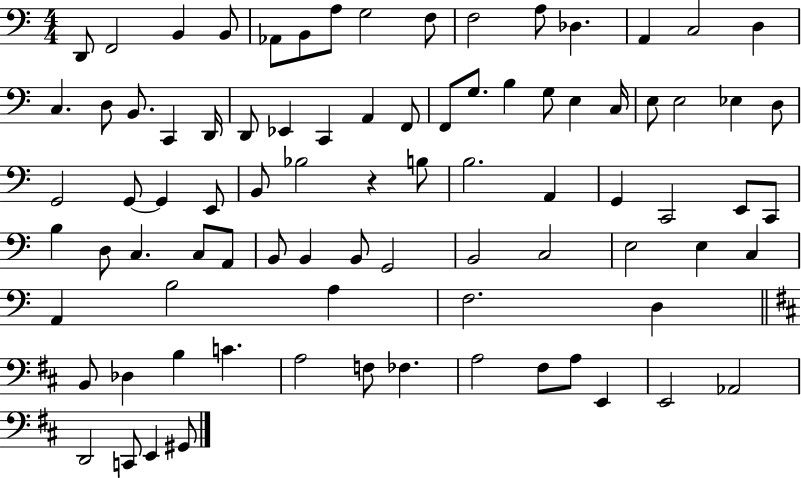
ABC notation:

X:1
T:
M:4/4
L:1/8
K:C clef=bass
D,, F,,4 B,,2 B,, | _A,, B,, =A, G,4 F, | F,4 A, _D,3 | A,,2 C,4 D,2 |
C,3 D, B,,3/2 C,,2 D,,/2 | D,, _E,,2 C,,2 A,,2 F,, | F,, G,3/2 B,2 G, E,2 C,/2 | E, E,4 _E,2 D, |
G,,4 G,,- G,,2 E,, | B,, _B,4 z2 =B, | B,6 A,,2 | G,,2 C,,4 E,, C,, |
B,2 D, C,3 C, A,, | B,, B,,2 B,, G,,4 | B,,4 C,4 | E,4 E,2 C,2 |
A,,2 B,4 A,2 | F,6 D,2 ||
K:Bm clef=bass
B,, _D,2 B,2 =C3 | A,4 =F, _F,3 | A,4 F, A, E,,2 | E,,4 _A,,4 |
D,,4 =C,, E,,2 ^G,, |]